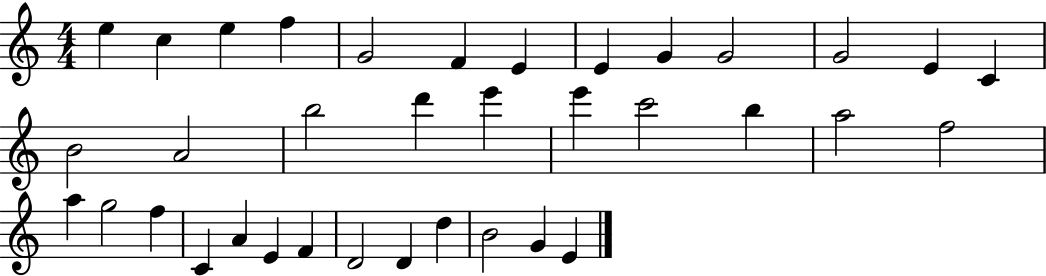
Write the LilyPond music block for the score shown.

{
  \clef treble
  \numericTimeSignature
  \time 4/4
  \key c \major
  e''4 c''4 e''4 f''4 | g'2 f'4 e'4 | e'4 g'4 g'2 | g'2 e'4 c'4 | \break b'2 a'2 | b''2 d'''4 e'''4 | e'''4 c'''2 b''4 | a''2 f''2 | \break a''4 g''2 f''4 | c'4 a'4 e'4 f'4 | d'2 d'4 d''4 | b'2 g'4 e'4 | \break \bar "|."
}